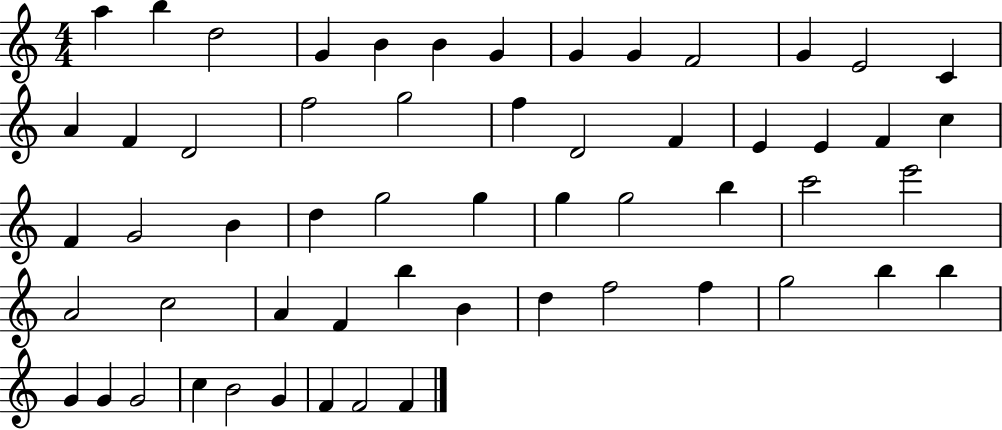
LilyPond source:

{
  \clef treble
  \numericTimeSignature
  \time 4/4
  \key c \major
  a''4 b''4 d''2 | g'4 b'4 b'4 g'4 | g'4 g'4 f'2 | g'4 e'2 c'4 | \break a'4 f'4 d'2 | f''2 g''2 | f''4 d'2 f'4 | e'4 e'4 f'4 c''4 | \break f'4 g'2 b'4 | d''4 g''2 g''4 | g''4 g''2 b''4 | c'''2 e'''2 | \break a'2 c''2 | a'4 f'4 b''4 b'4 | d''4 f''2 f''4 | g''2 b''4 b''4 | \break g'4 g'4 g'2 | c''4 b'2 g'4 | f'4 f'2 f'4 | \bar "|."
}